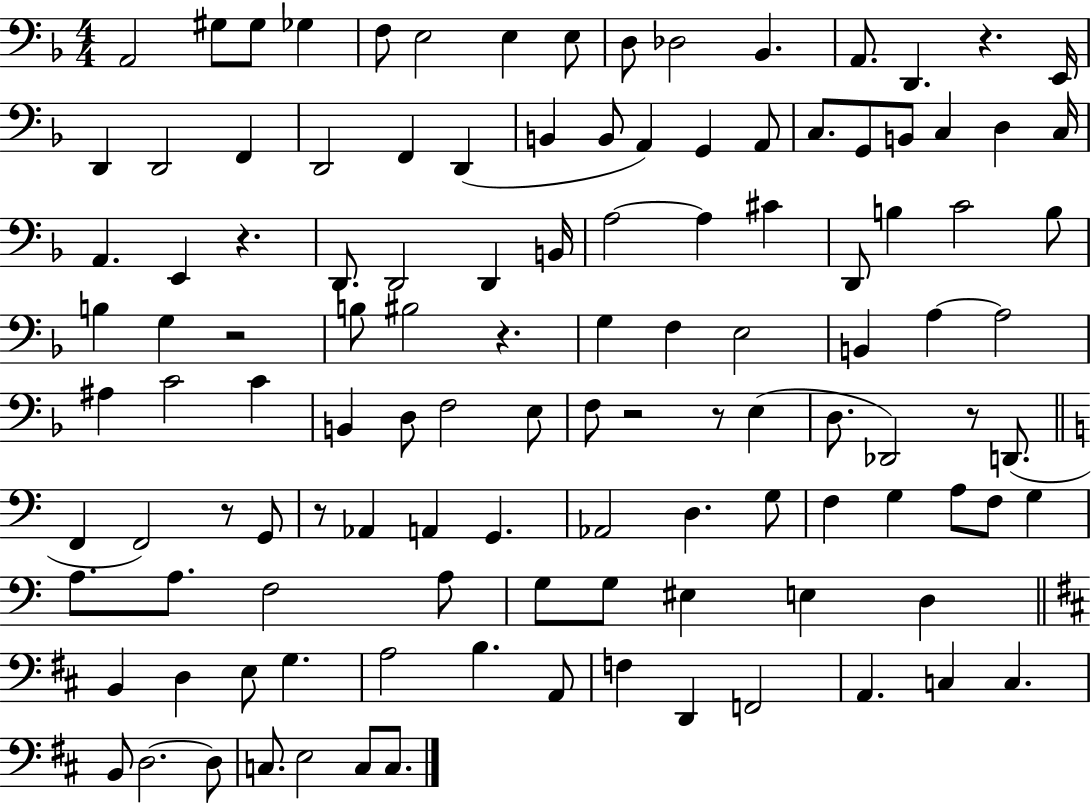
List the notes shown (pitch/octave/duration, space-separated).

A2/h G#3/e G#3/e Gb3/q F3/e E3/h E3/q E3/e D3/e Db3/h Bb2/q. A2/e. D2/q. R/q. E2/s D2/q D2/h F2/q D2/h F2/q D2/q B2/q B2/e A2/q G2/q A2/e C3/e. G2/e B2/e C3/q D3/q C3/s A2/q. E2/q R/q. D2/e. D2/h D2/q B2/s A3/h A3/q C#4/q D2/e B3/q C4/h B3/e B3/q G3/q R/h B3/e B#3/h R/q. G3/q F3/q E3/h B2/q A3/q A3/h A#3/q C4/h C4/q B2/q D3/e F3/h E3/e F3/e R/h R/e E3/q D3/e. Db2/h R/e D2/e. F2/q F2/h R/e G2/e R/e Ab2/q A2/q G2/q. Ab2/h D3/q. G3/e F3/q G3/q A3/e F3/e G3/q A3/e. A3/e. F3/h A3/e G3/e G3/e E#3/q E3/q D3/q B2/q D3/q E3/e G3/q. A3/h B3/q. A2/e F3/q D2/q F2/h A2/q. C3/q C3/q. B2/e D3/h. D3/e C3/e. E3/h C3/e C3/e.